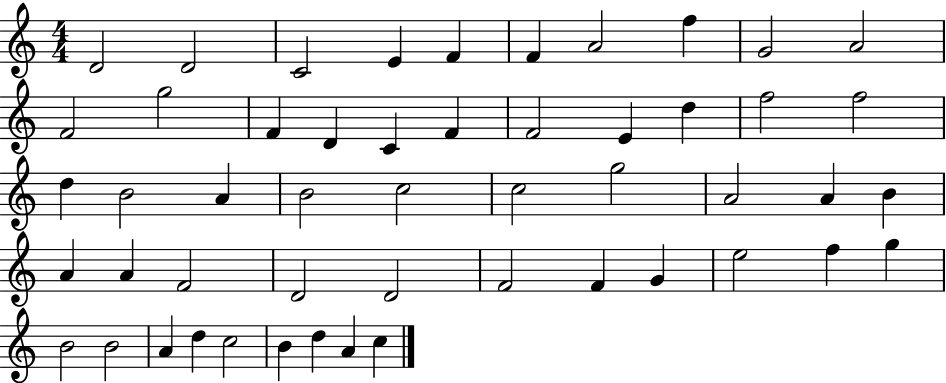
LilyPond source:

{
  \clef treble
  \numericTimeSignature
  \time 4/4
  \key c \major
  d'2 d'2 | c'2 e'4 f'4 | f'4 a'2 f''4 | g'2 a'2 | \break f'2 g''2 | f'4 d'4 c'4 f'4 | f'2 e'4 d''4 | f''2 f''2 | \break d''4 b'2 a'4 | b'2 c''2 | c''2 g''2 | a'2 a'4 b'4 | \break a'4 a'4 f'2 | d'2 d'2 | f'2 f'4 g'4 | e''2 f''4 g''4 | \break b'2 b'2 | a'4 d''4 c''2 | b'4 d''4 a'4 c''4 | \bar "|."
}